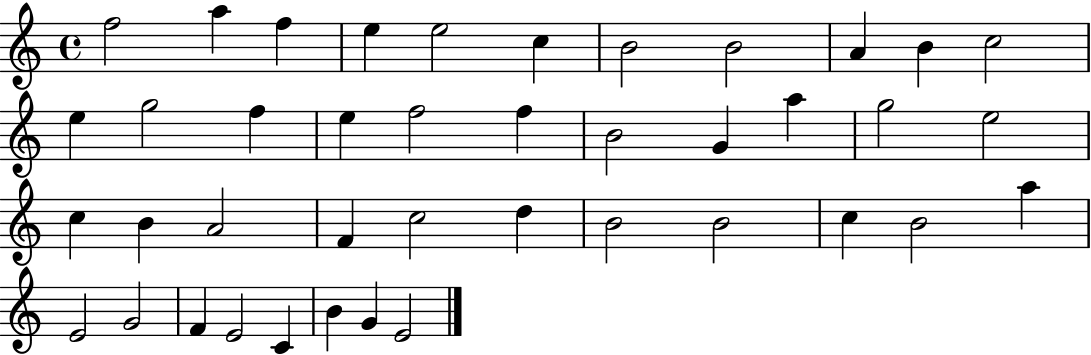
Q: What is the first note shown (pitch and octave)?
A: F5